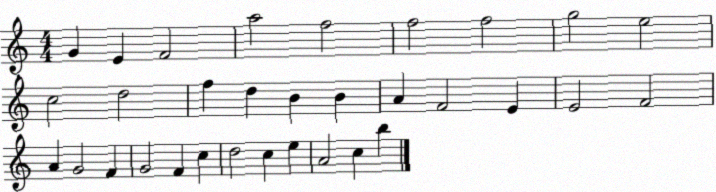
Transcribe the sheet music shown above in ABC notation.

X:1
T:
M:4/4
L:1/8
K:C
G2 E2 F4 | a4 f4 | f4 f4 | g4 e4 |
c4 d4 | f2 d2 B2 B2 | A2 F4 E2 | E4 F4 |
A2 G4 F2 | G4 F2 c2 | d4 c2 e2 | A4 c2 b2 |]